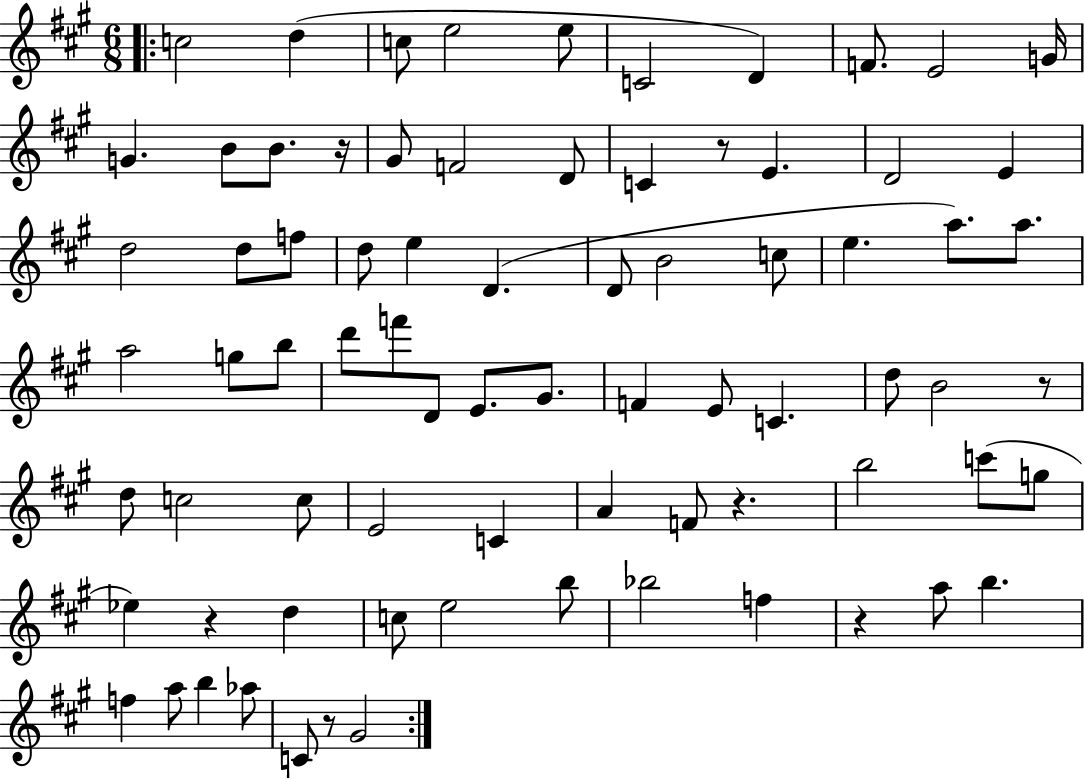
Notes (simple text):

C5/h D5/q C5/e E5/h E5/e C4/h D4/q F4/e. E4/h G4/s G4/q. B4/e B4/e. R/s G#4/e F4/h D4/e C4/q R/e E4/q. D4/h E4/q D5/h D5/e F5/e D5/e E5/q D4/q. D4/e B4/h C5/e E5/q. A5/e. A5/e. A5/h G5/e B5/e D6/e F6/e D4/e E4/e. G#4/e. F4/q E4/e C4/q. D5/e B4/h R/e D5/e C5/h C5/e E4/h C4/q A4/q F4/e R/q. B5/h C6/e G5/e Eb5/q R/q D5/q C5/e E5/h B5/e Bb5/h F5/q R/q A5/e B5/q. F5/q A5/e B5/q Ab5/e C4/e R/e G#4/h